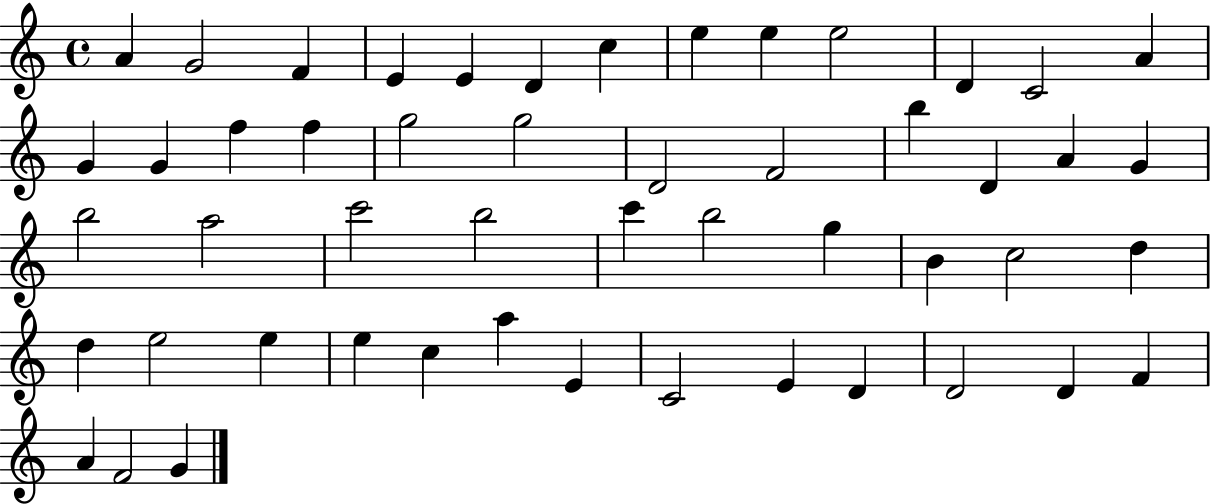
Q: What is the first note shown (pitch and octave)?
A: A4